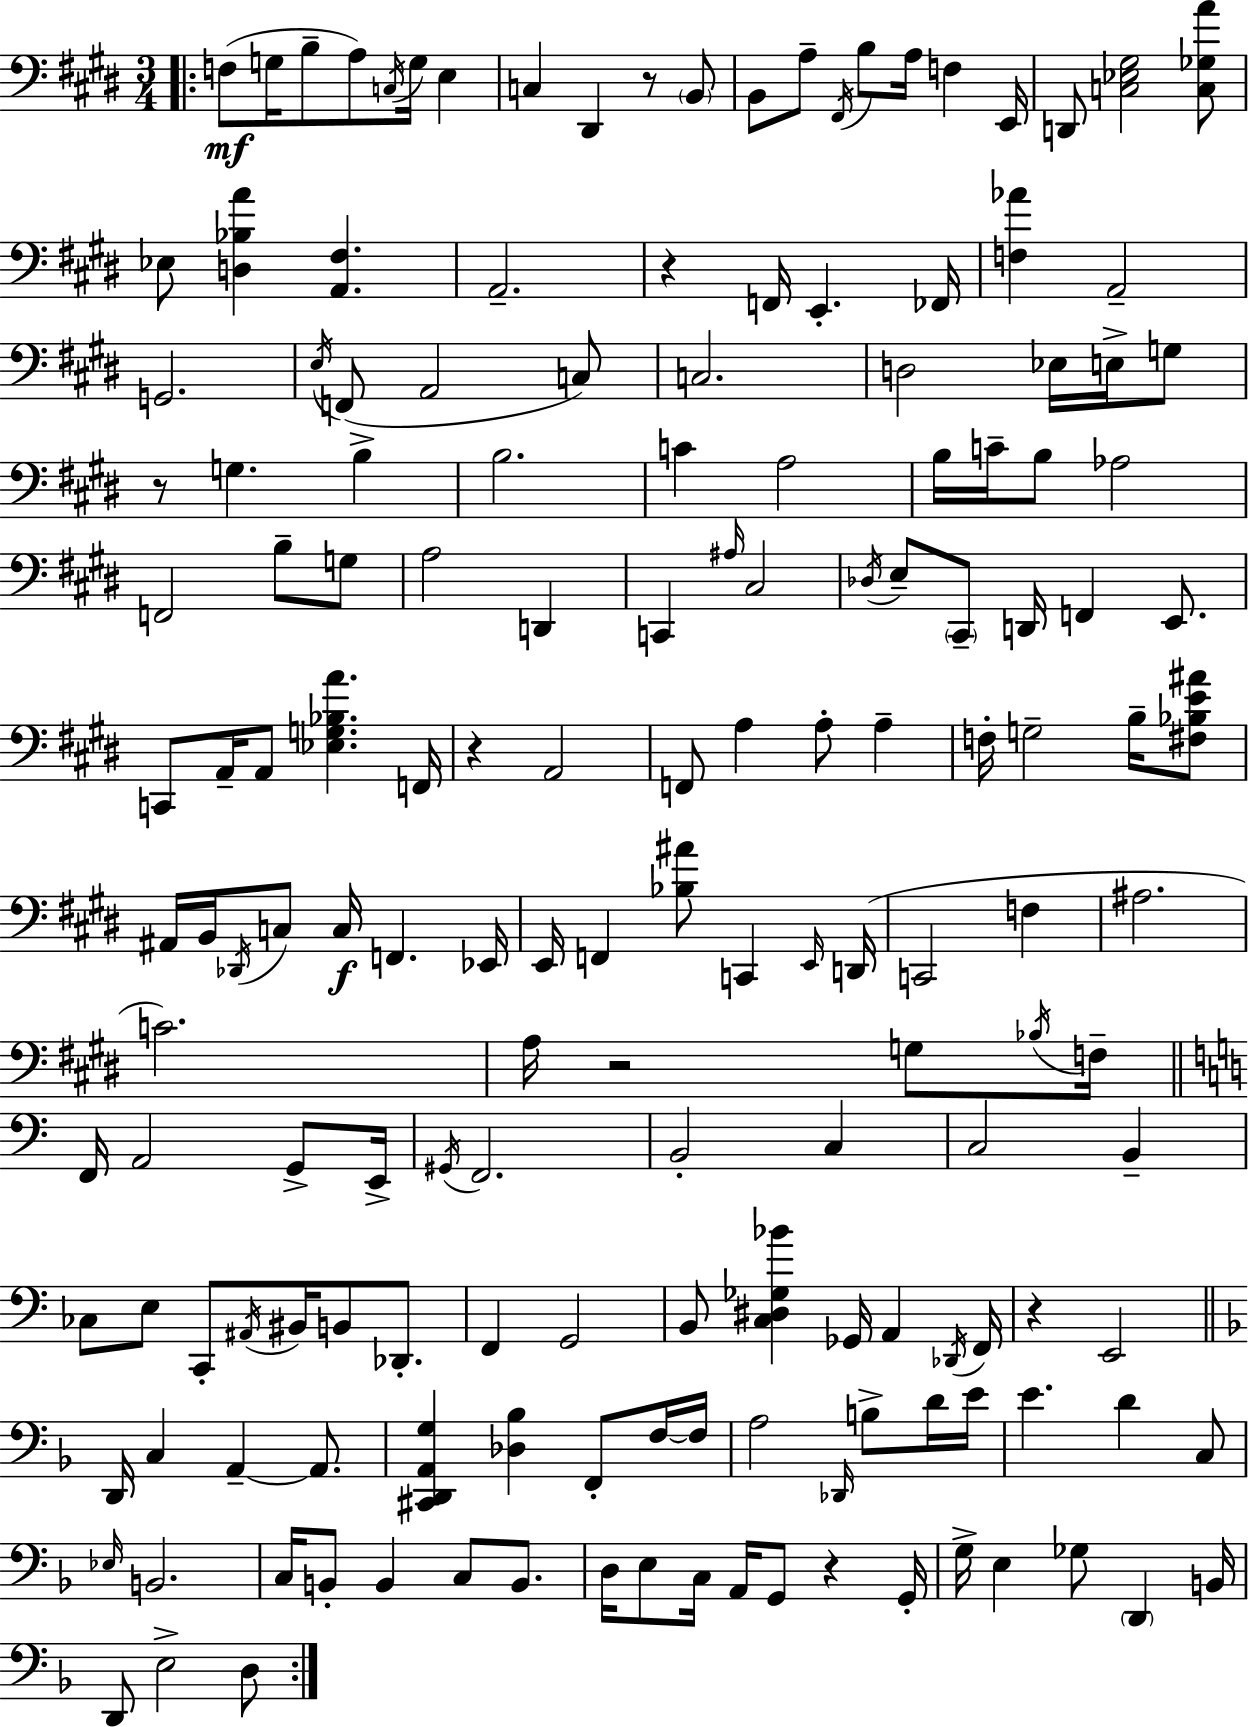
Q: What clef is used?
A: bass